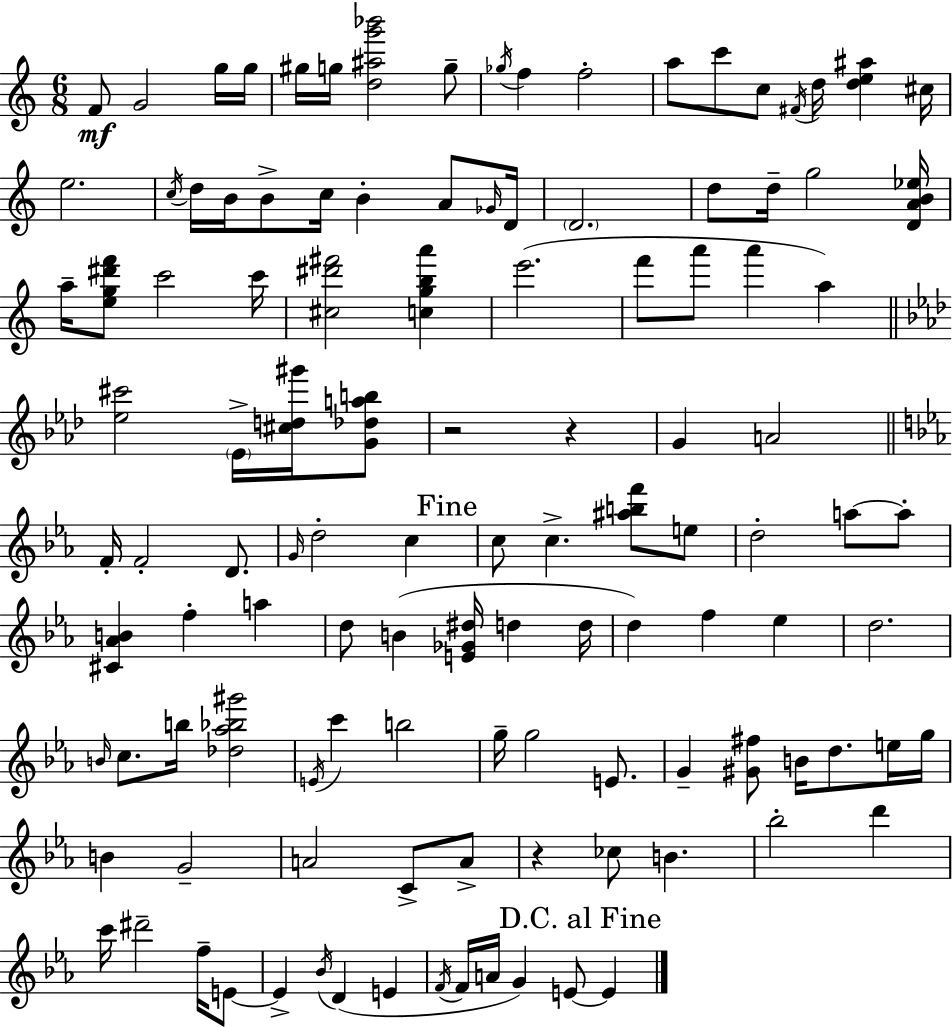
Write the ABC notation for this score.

X:1
T:
M:6/8
L:1/8
K:Am
!mf!F G4 g/2 g/2 | ^g/2 =g/2 [d^a=g'_b']4 !tenuto!=g | {/_g/2} f2 .f4 | a c' c {/^F/2} d/2 [de^a]2 ^c/2 |
e6 | {/c/2} d/2 B/2 !accent!B c/2 .B2 A {_G/2} D/2 | D6 | d !tenuto!d/2 g4 [DAB_e]/2 |
!tenuto!a/2 [eg^d'f'] c'4 c'/2 | [^c^d'^f']4 [=cgba']2 | (e'6 | f' a' a'2 a2) ||
K:Ab
[e^c']4 !accent!E/2 [^c=d^g']/2 [=G_d=a=b] | z4 z2 | G2 =A4 ||
K:Eb
.F/2 .F4 D3/2 | {G/2} .d4 c2 "^Fine"| c !accent!c3 [^a=bf'] =e | .d4 =a- .=a |
[^CA=B]2 .f2 =a2 | d (=B2 [=E_G^d]/2 =d2 =d/2 | d2) f2 e2 | d6 |
{=B/2} c3/2 =b/2 [_da_b^g']4 | {/=E/2} c'2 =b4 | !tenuto!g/2 g4 =E3/2 | !tenuto!G2 [^G^f] =B/2 d3/2 =e/2 =g/2 |
=B2 !tenuto!G4 | =A4 !accent!C !accent!=A | z2 _c =B3 | .b4 d'2 |
c'/2 !tenuto!^d'4 !tenuto!f/2 =E- | !accent!=E2 {/B/2} (D2 =E2 | {/F/2} F/2 =A/2 G2) =E- =E2 "^D.C. al Fine"|]